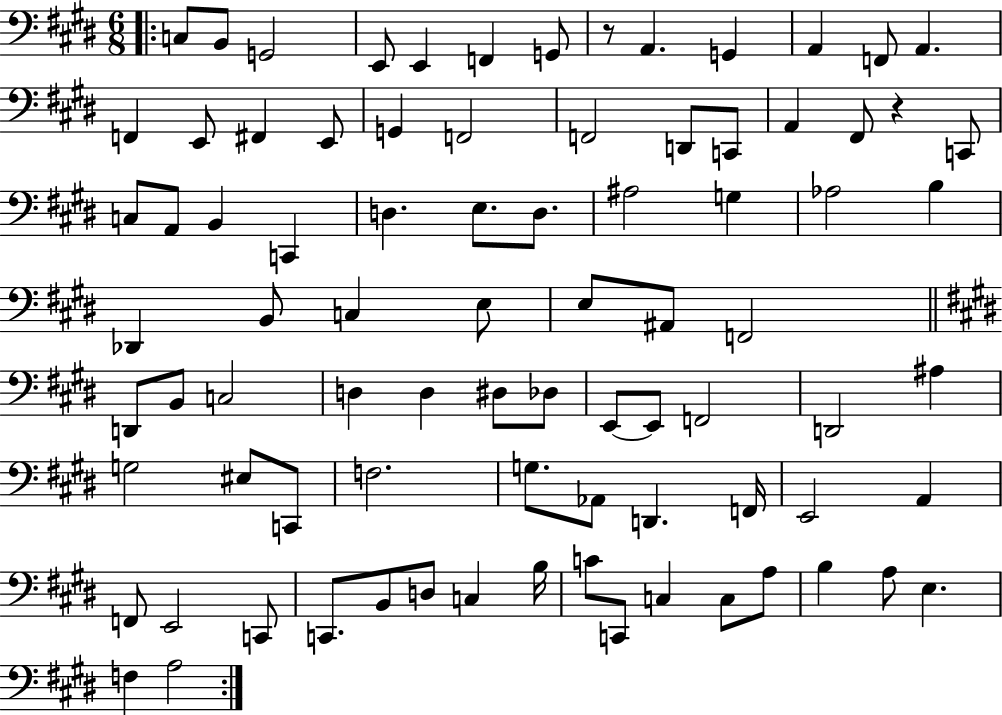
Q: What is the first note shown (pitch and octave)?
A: C3